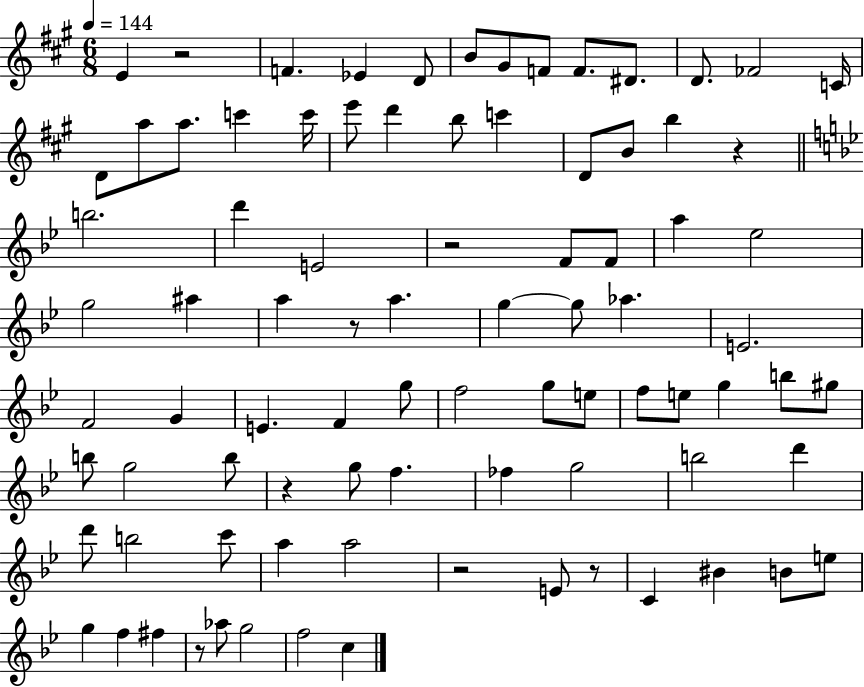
E4/q R/h F4/q. Eb4/q D4/e B4/e G#4/e F4/e F4/e. D#4/e. D4/e. Fb4/h C4/s D4/e A5/e A5/e. C6/q C6/s E6/e D6/q B5/e C6/q D4/e B4/e B5/q R/q B5/h. D6/q E4/h R/h F4/e F4/e A5/q Eb5/h G5/h A#5/q A5/q R/e A5/q. G5/q G5/e Ab5/q. E4/h. F4/h G4/q E4/q. F4/q G5/e F5/h G5/e E5/e F5/e E5/e G5/q B5/e G#5/e B5/e G5/h B5/e R/q G5/e F5/q. Fb5/q G5/h B5/h D6/q D6/e B5/h C6/e A5/q A5/h R/h E4/e R/e C4/q B#4/q B4/e E5/e G5/q F5/q F#5/q R/e Ab5/e G5/h F5/h C5/q